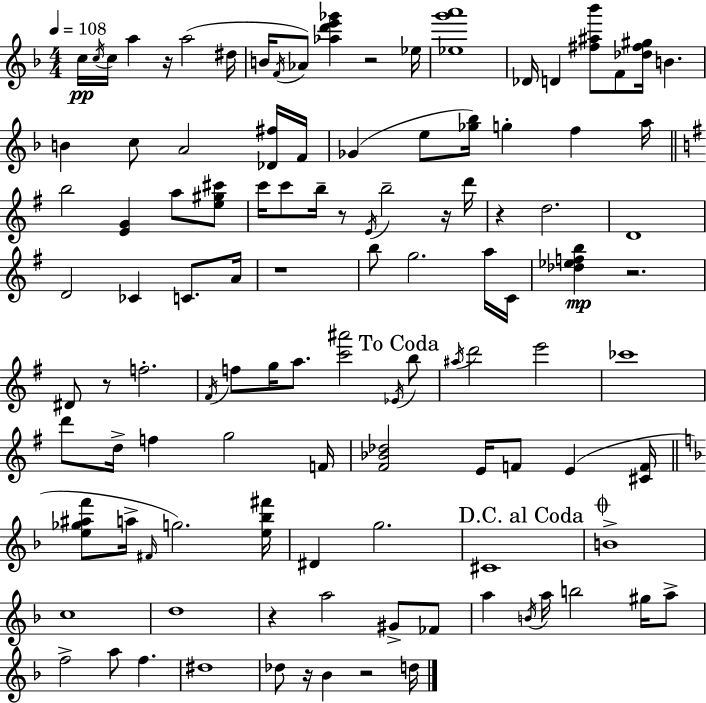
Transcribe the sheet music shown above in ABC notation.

X:1
T:
M:4/4
L:1/8
Q:1/4=108
K:F
!pp!c/2 {/c/2} c/2 a2 z/2 (a4 ^d/2 | =B/2 {/F/2} _A) [_ad'e'_g']2 z4 _e/2 | [_eg'a']8 | _D/2 =D2 [^f^ab'] =F [_d^f^g]/2 =B3 |
=B2 c A4 [_D^f]/2 =F/2 | (_G2 e [_gb]/2) .=g2 f2 a/2 ||
K:G
b4 [EG]2 a [e^g^c'] | c'/2 c' !tenuto!b/2 z {/E/2} !tenuto!b4 z/2 d'/2 | z2 d6 | D8 |
D4 _C2 =C3/2 A/2 | z8 | b g6 a/2 C/2 | !mp![_d_e=fb]2 z6 |
^D z .=f6 | {/F/2} =f g/2 a3/2 [c'^a']4 {/_E/2} b "^To Coda"| {/^a/2} d'4 e'4 | _c'8 |
d' !accent!d/2 =f2 g4 =F/2 | [F_B_d]4 E/2 =F (E2 [^C=F]/2 ||
K:F
[e_g^af'] !accent!=a/2 {^F/2} =g6) [eb^f']/2 | ^D2 g6 | ^C8 "^D.C. al Coda"| !coda!!accent!=B8 |
c8 | d8 | z2 a4 !accent!^G _F | a2 {/=B/2} a/2 =b4 ^g/2 !accent!a |
!accent!f4 a f3 | ^d8 | _d z/2 B2 z4 =d/2 |]